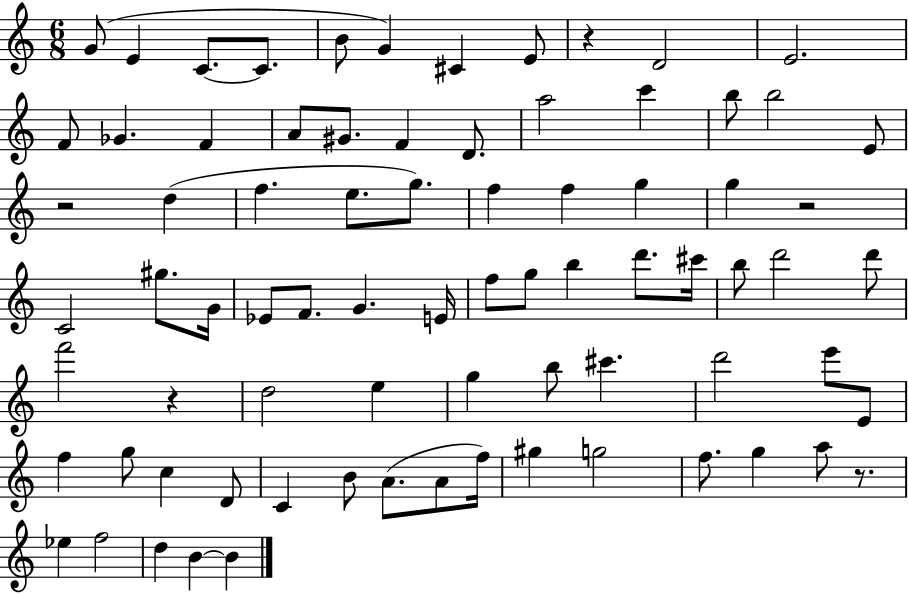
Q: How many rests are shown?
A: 5